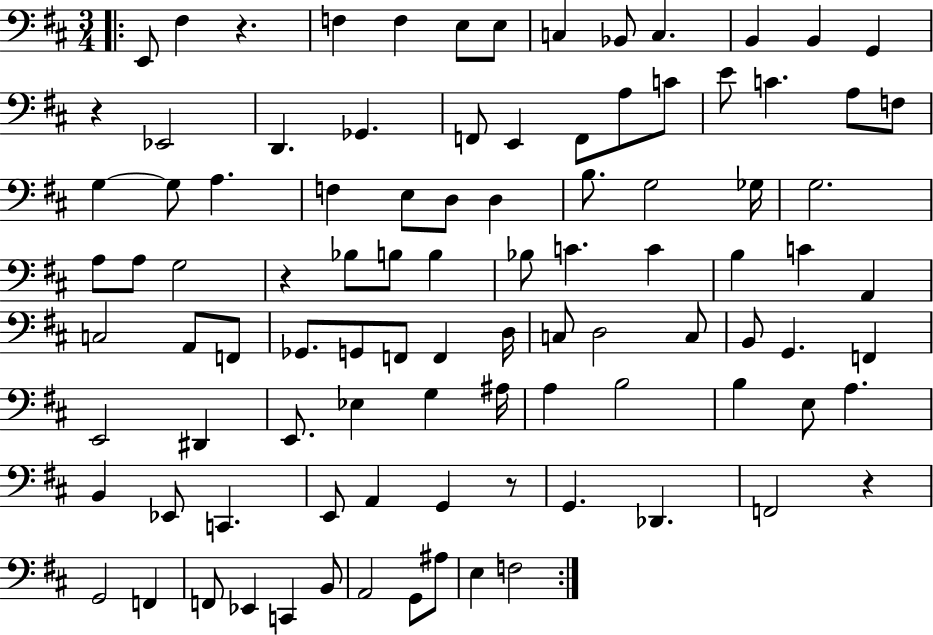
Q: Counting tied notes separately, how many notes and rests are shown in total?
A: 97